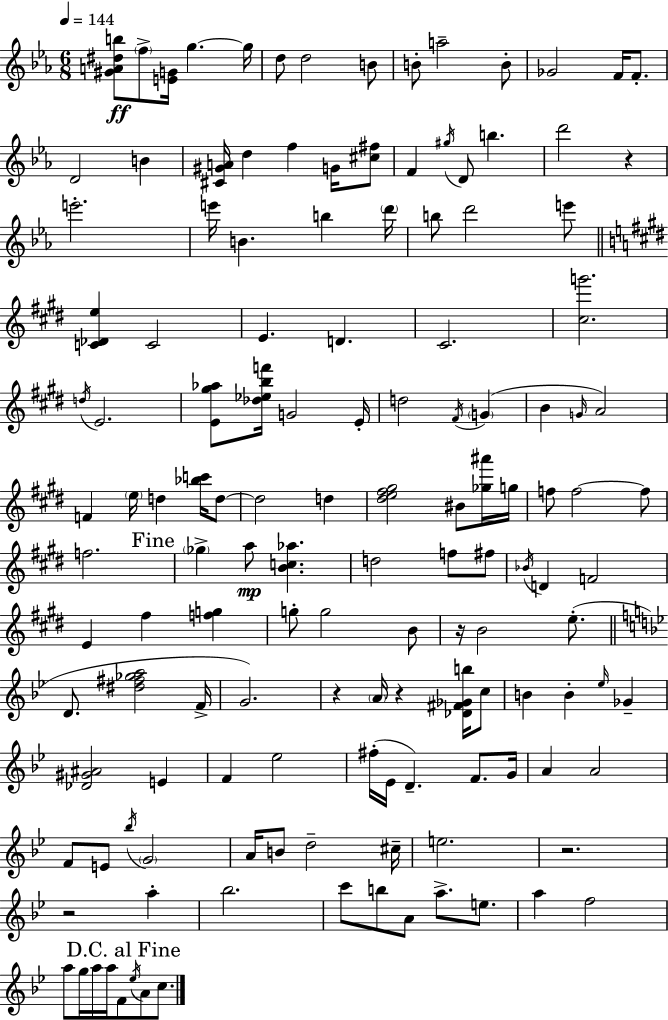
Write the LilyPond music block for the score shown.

{
  \clef treble
  \numericTimeSignature
  \time 6/8
  \key c \minor
  \tempo 4 = 144
  <gis' a' dis'' b''>8\ff \parenthesize f''8-> <e' g'>16 g''4.~ g''16 | d''8 d''2 b'8 | b'8-. a''2-- b'8-. | ges'2 f'16 f'8.-. | \break d'2 b'4 | <cis' gis' a'>16 d''4 f''4 g'16 <cis'' fis''>8 | f'4 \acciaccatura { gis''16 } d'8 b''4. | d'''2 r4 | \break e'''2.-. | e'''16 b'4. b''4 \parenthesize d'''16 | b''8 d'''2 e'''8 | \bar "||" \break \key e \major <c' des' e''>4 c'2 | e'4. d'4. | cis'2. | <cis'' g'''>2. | \break \acciaccatura { d''16 } e'2. | <e' gis'' aes''>8 <des'' ees'' b'' f'''>16 g'2 e'16-. | d''2 \acciaccatura { fis'16 } \parenthesize g'4( | b'4 \grace { g'16 }) a'2 | \break f'4 \parenthesize e''16 d''4 <bes'' c'''>16 d''8~ | d''2 d''4 | <dis'' e'' fis'' gis''>2 bis'8 <ges'' ais'''>16 g''16 | f''8 f''2~ f''8 | \break f''2. | \once \override Score.RehearsalMark.break-visibility = #begin-of-line-invisible \once \override Score.RehearsalMark.self-alignment-X = #RIGHT \mark "Fine" \parenthesize ges''4-> a''8\mp <b' c'' aes''>4. | d''2 f''8 fis''8 | \acciaccatura { bes'16 } d'4 f'2 | \break e'4 fis''4 <f'' g''>4 | g''8-. g''2 b'8 | r16 b'2 e''8.-.( | \bar "||" \break \key bes \major d'8. <dis'' fis'' ges'' a''>2 f'16-> | g'2.) | r4 \parenthesize a'16 r4 <des' fis' ges' b''>16 c''8 | b'4 b'4-. \grace { ees''16 } ges'4-- | \break <des' gis' ais'>2 e'4 | f'4 ees''2 | fis''16-.( ees'16 d'4.--) f'8. g'16 | a'4 a'2 | \break f'8 e'8 \acciaccatura { bes''16 } \parenthesize g'2 | a'16 b'8 d''2-- cis''16-- | e''2. | r2. | \break r2 a''4-. | bes''2. | c'''8 b''8 a'8 a''8.-> e''8. | a''4 f''2 | \break a''8 g''16 a''16 a''16 f'8 \acciaccatura { ees''16 } a'8 c''8. | \once \override Score.RehearsalMark.break-visibility = #begin-of-line-invisible \once \override Score.RehearsalMark.self-alignment-X = #RIGHT \mark "D.C. al Fine" \bar "|."
}